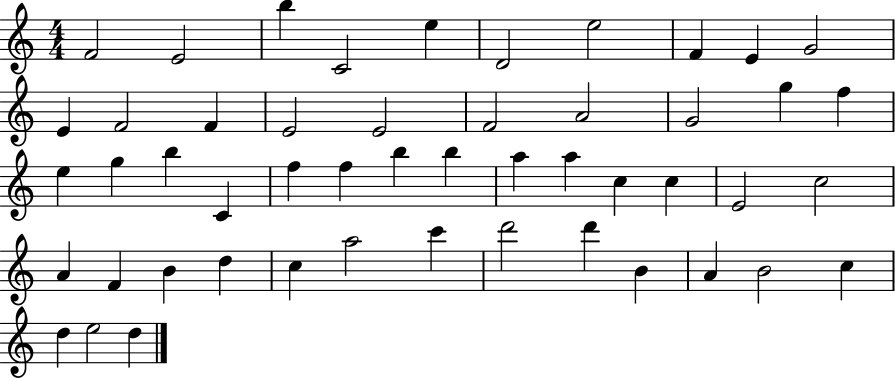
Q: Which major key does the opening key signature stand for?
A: C major